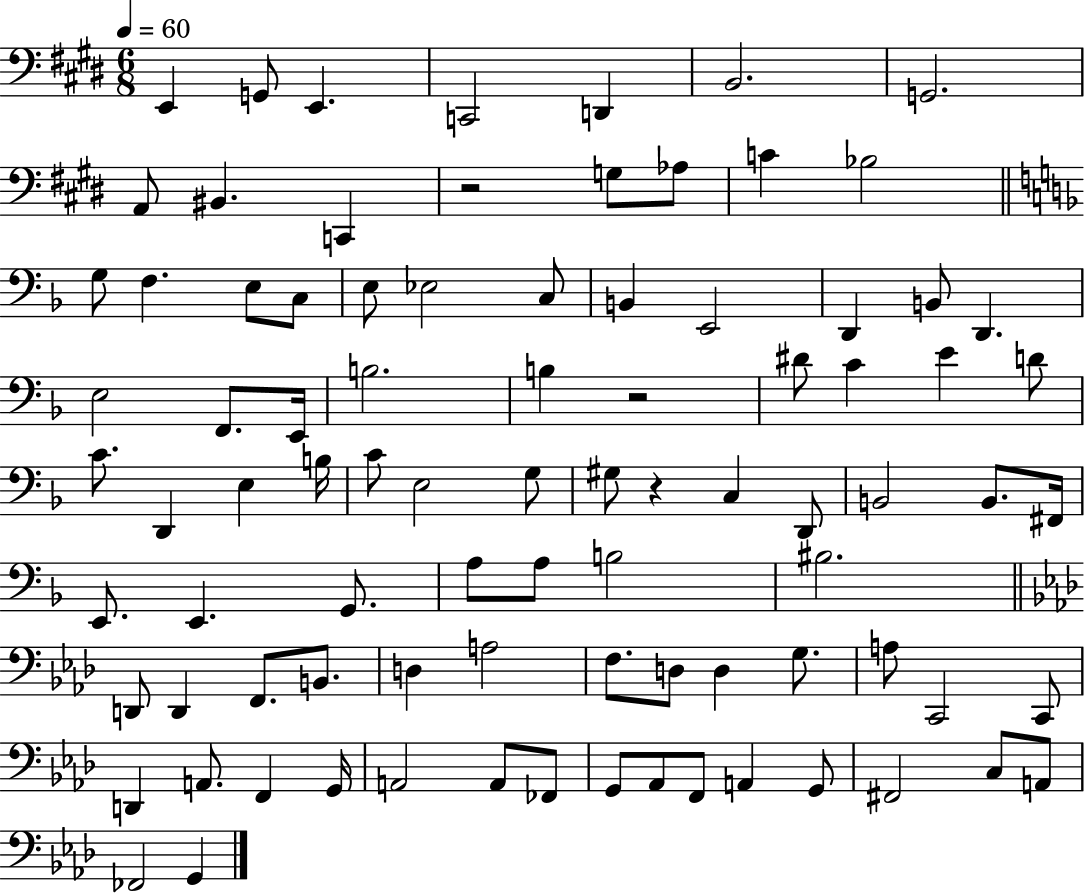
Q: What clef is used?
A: bass